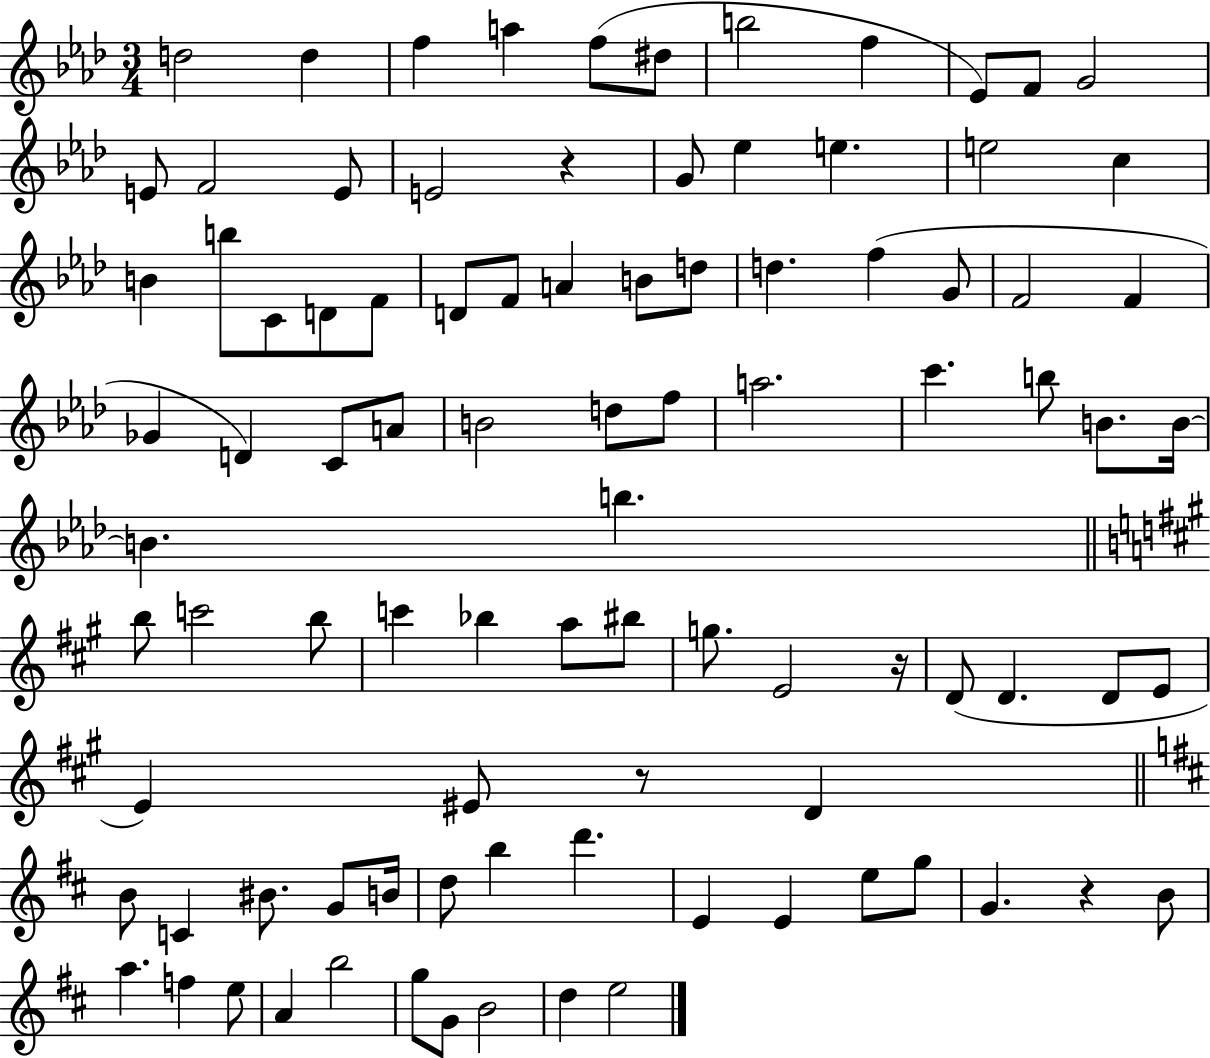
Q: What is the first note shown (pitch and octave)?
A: D5